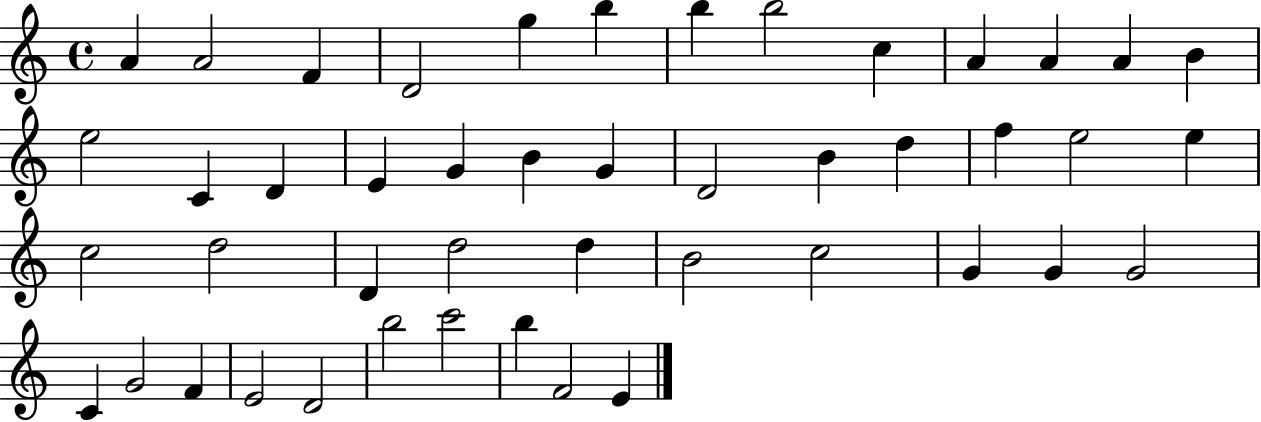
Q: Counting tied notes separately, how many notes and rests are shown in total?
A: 46